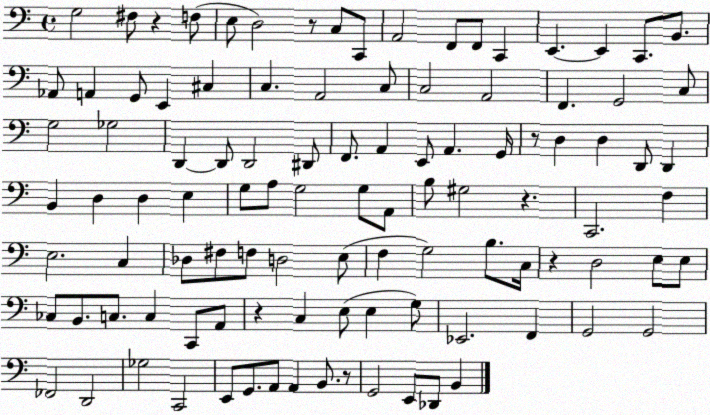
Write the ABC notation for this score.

X:1
T:
M:C
L:1/8
K:C clef=bass
G,4 ^F, z2 (=F, | E, D,4) z C, C,, | A,,4 F,, F,, C,,2 | E,,3- E,,2 C,,3/2 B,,3/2 |
_A,, =A,,2 G,, E,,2 ^C,2 | C,3 A,,4 C, | C,4 A,,4 | F,,3 G,,4 C, |
G,4 _G,4 | D,,2- D,, D,,4 ^D,, | F,,3/2 A,,2 E,, A,,3 G,,/2 | z D,2 D,2 D,, D,,2 |
B,,2 D,2 D,2 E,2 | G, A, G,4 G, A,, | B, ^G,4 z3 | C,,6 F,2 |
E,6 C,2 | _D, ^F, =F, =D,4 (E, | F,2 G,4) B,3/2 C,/2 | z2 D,4 E, E, |
_C, B,,3/2 =C,3/2 =C,2 =C,, A,, | z2 C,2 (E, E,2 G,) | _E,,6 F,,2 | G,,4 G,,4 |
_F,,4 D,,4 | _G,4 C,,4 | E,, G,,3/2 A,, A,,2 B,,3/2 z | G,,4 E,, _D,, B,,2 |]